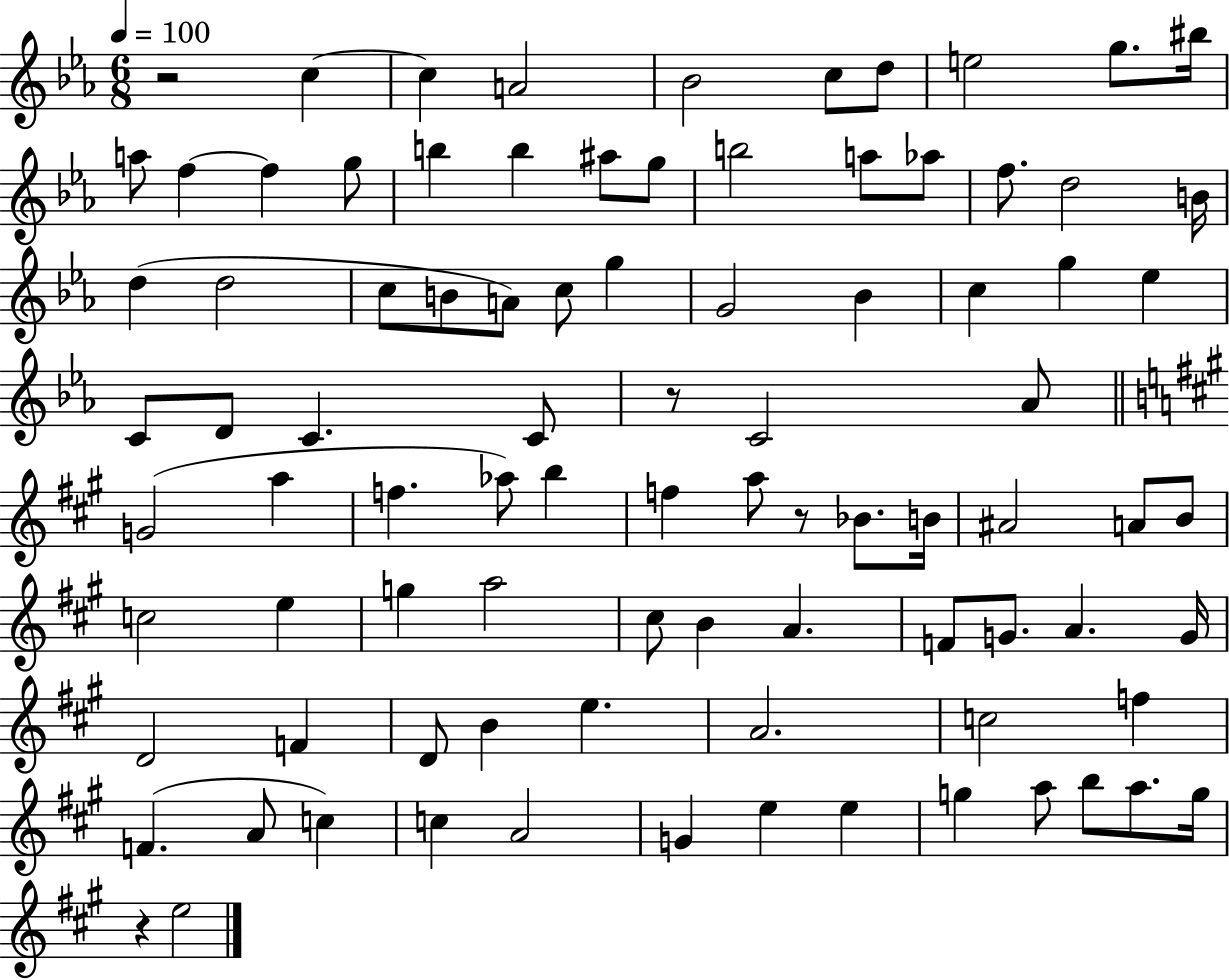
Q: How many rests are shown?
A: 4